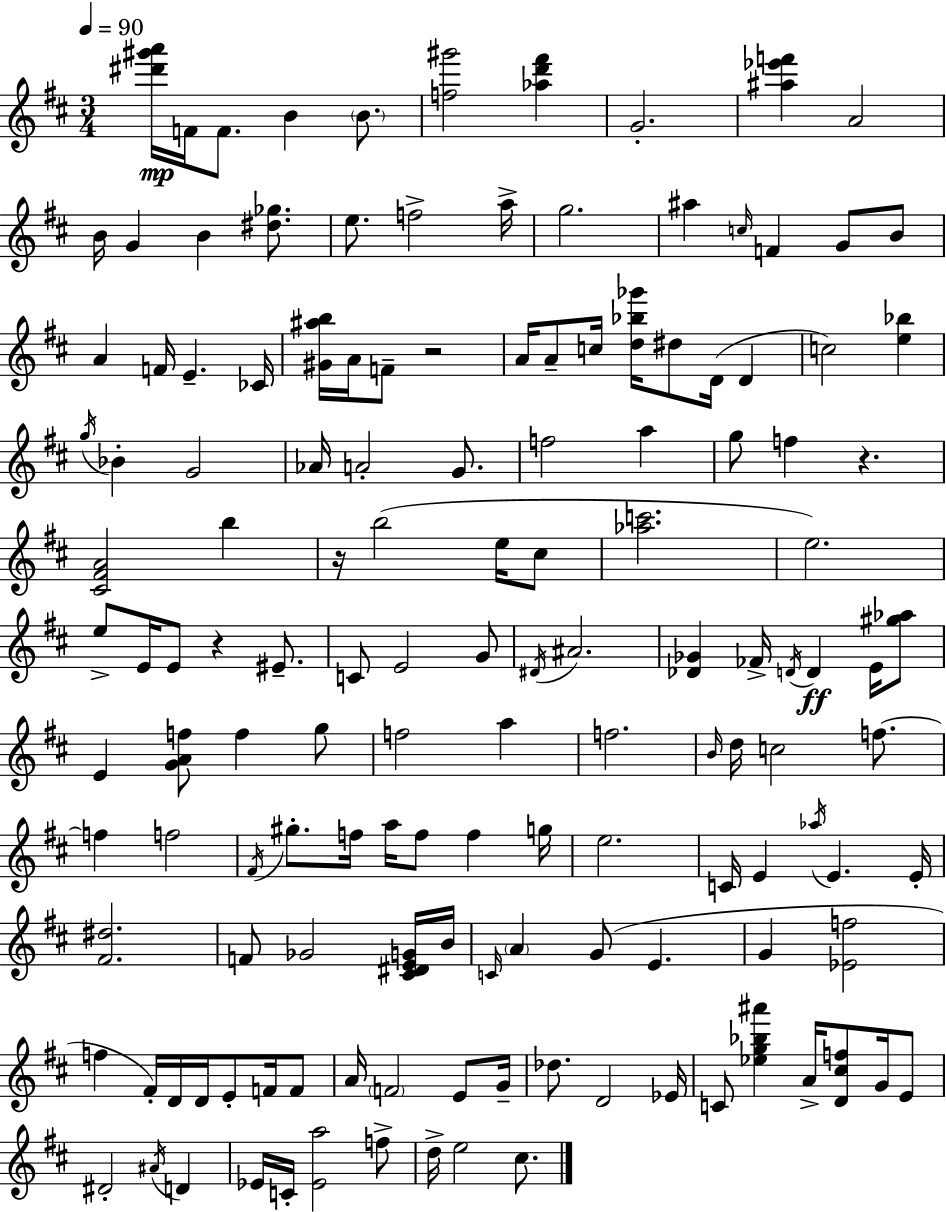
{
  \clef treble
  \numericTimeSignature
  \time 3/4
  \key d \major
  \tempo 4 = 90
  <dis''' gis''' a'''>16\mp f'16 f'8. b'4 \parenthesize b'8. | <f'' gis'''>2 <aes'' d''' fis'''>4 | g'2.-. | <ais'' ees''' f'''>4 a'2 | \break b'16 g'4 b'4 <dis'' ges''>8. | e''8. f''2-> a''16-> | g''2. | ais''4 \grace { c''16 } f'4 g'8 b'8 | \break a'4 f'16 e'4.-- ces'16 | <gis' ais'' b''>16 a'16 f'8-- r2 | a'16 a'8-- c''16 <d'' bes'' ges'''>16 dis''8 d'16( d'4 | c''2) <e'' bes''>4 | \break \acciaccatura { g''16 } bes'4-. g'2 | aes'16 a'2-. g'8. | f''2 a''4 | g''8 f''4 r4. | \break <cis' fis' a'>2 b''4 | r16 b''2( e''16 cis''8 | <aes'' c'''>2. | e''2.) | \break e''8-> e'16 e'8 r4 eis'8.-- | c'8 e'2 g'8 | \acciaccatura { dis'16 } ais'2. | <des' ges'>4 fes'16-> \acciaccatura { d'16 }\ff d'4 e'16 <gis'' aes''>8 | \break e'4 <g' a' f''>8 f''4 g''8 | f''2 a''4 | f''2. | \grace { b'16 } d''16 c''2 f''8.~ | \break f''4 f''2 | \acciaccatura { fis'16 } gis''8.-. f''16 a''16 f''8 f''4 g''16 | e''2. | c'16 e'4 \acciaccatura { aes''16 } e'4. e'16-. | \break <fis' dis''>2. | f'8 ges'2 <cis' dis' e' g'>16 b'16 | \grace { c'16 } \parenthesize a'4 g'8( e'4. | g'4 <ees' f''>2 | \break f''4 fis'16-.) d'16 d'16 e'8-. f'16 f'8 | a'16 \parenthesize f'2 e'8 g'16-- | des''8. d'2 ees'16 | c'8 <ees'' g'' bes'' ais'''>4 a'16-> <d' cis'' f''>8 g'16 e'8 | \break dis'2-. \acciaccatura { ais'16 } d'4 | ees'16 c'16-. <ees' a''>2 f''8-> | d''16-> e''2 cis''8. | \bar "|."
}